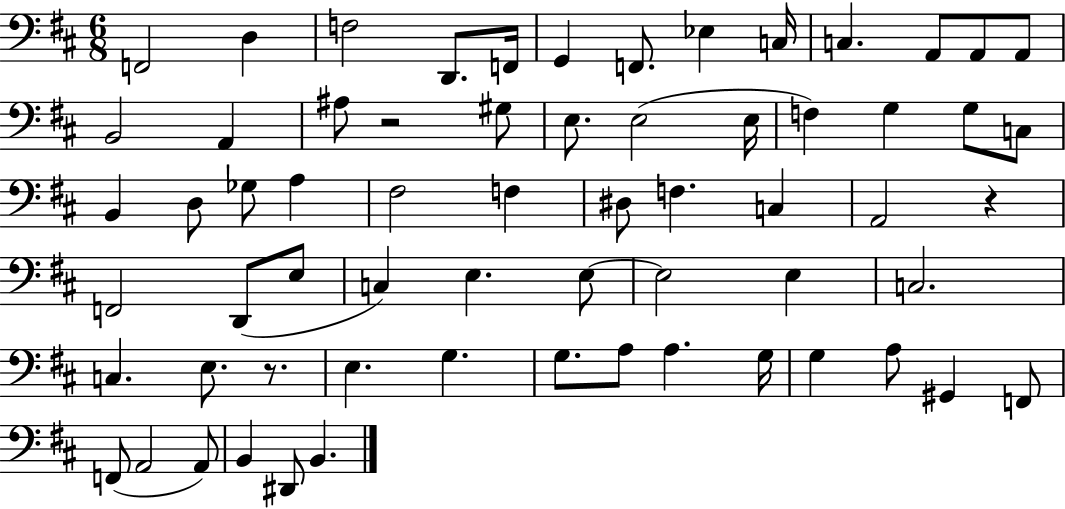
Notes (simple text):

F2/h D3/q F3/h D2/e. F2/s G2/q F2/e. Eb3/q C3/s C3/q. A2/e A2/e A2/e B2/h A2/q A#3/e R/h G#3/e E3/e. E3/h E3/s F3/q G3/q G3/e C3/e B2/q D3/e Gb3/e A3/q F#3/h F3/q D#3/e F3/q. C3/q A2/h R/q F2/h D2/e E3/e C3/q E3/q. E3/e E3/h E3/q C3/h. C3/q. E3/e. R/e. E3/q. G3/q. G3/e. A3/e A3/q. G3/s G3/q A3/e G#2/q F2/e F2/e A2/h A2/e B2/q D#2/e B2/q.